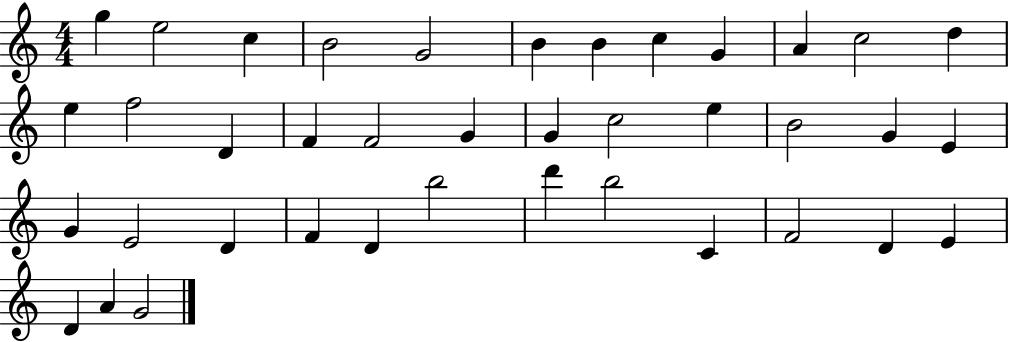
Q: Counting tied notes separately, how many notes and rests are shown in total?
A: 39